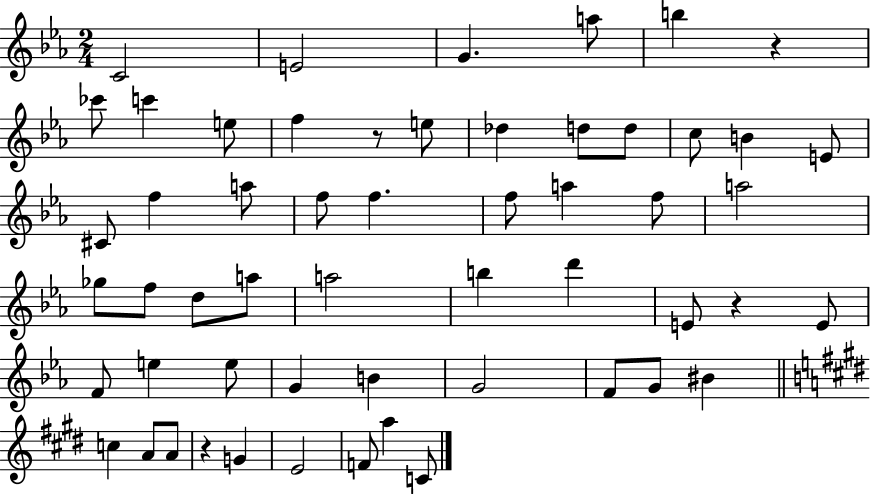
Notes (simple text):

C4/h E4/h G4/q. A5/e B5/q R/q Cb6/e C6/q E5/e F5/q R/e E5/e Db5/q D5/e D5/e C5/e B4/q E4/e C#4/e F5/q A5/e F5/e F5/q. F5/e A5/q F5/e A5/h Gb5/e F5/e D5/e A5/e A5/h B5/q D6/q E4/e R/q E4/e F4/e E5/q E5/e G4/q B4/q G4/h F4/e G4/e B#4/q C5/q A4/e A4/e R/q G4/q E4/h F4/e A5/q C4/e